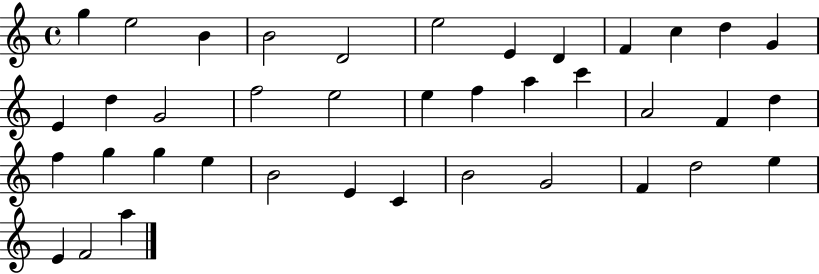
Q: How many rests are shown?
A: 0